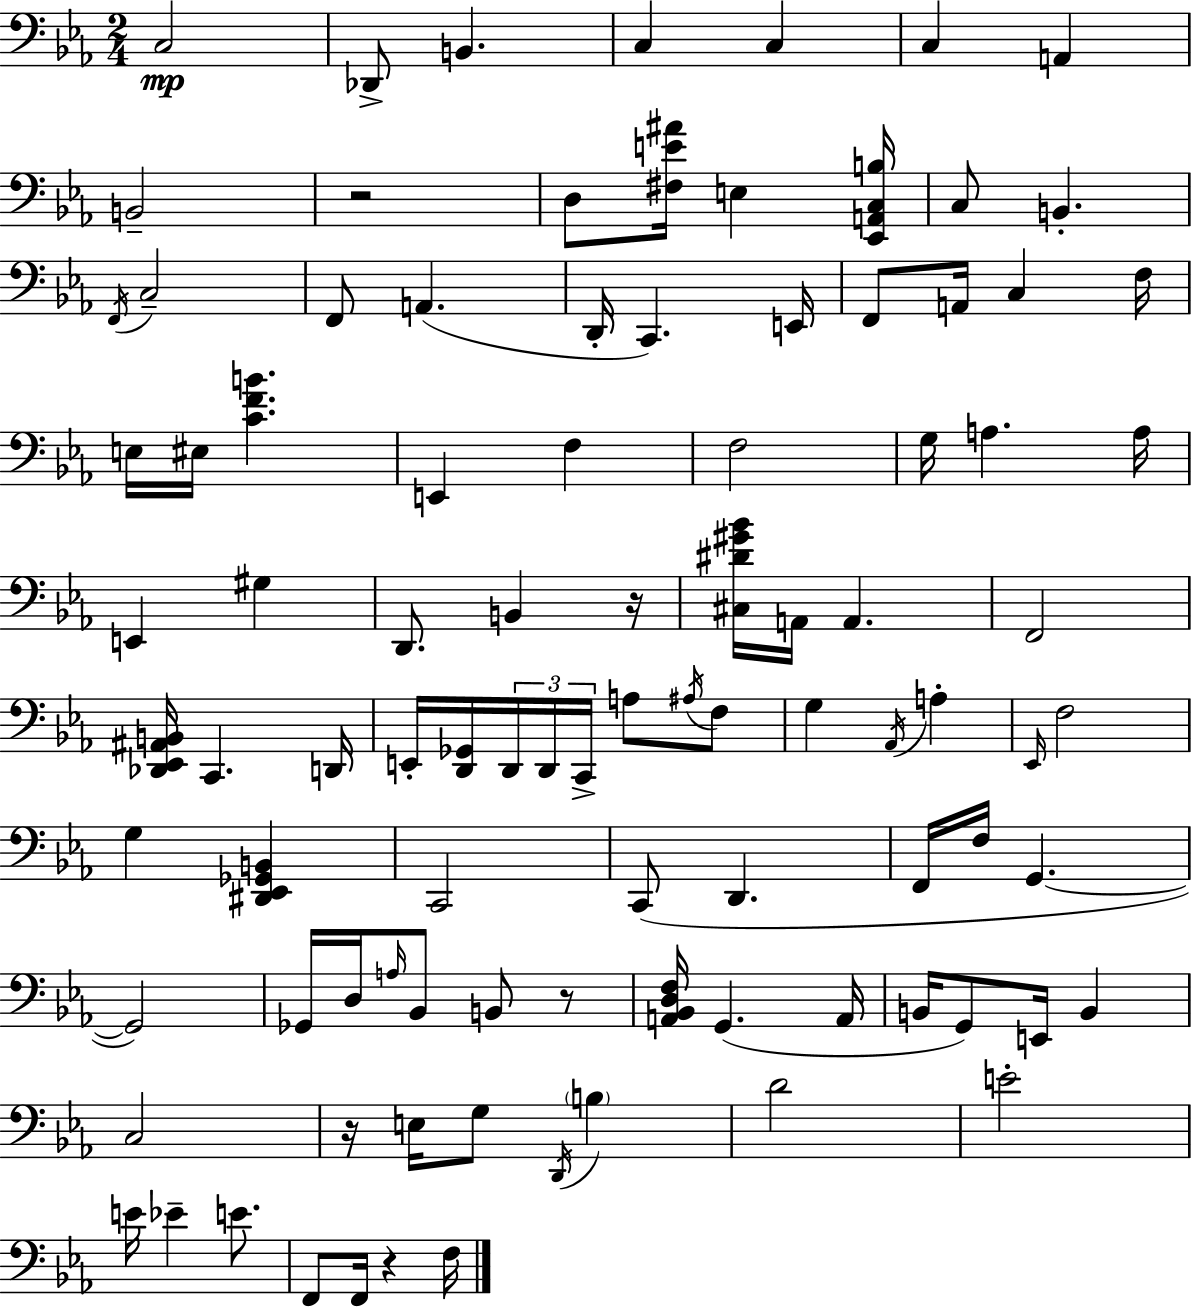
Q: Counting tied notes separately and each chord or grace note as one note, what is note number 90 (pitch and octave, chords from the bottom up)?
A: F2